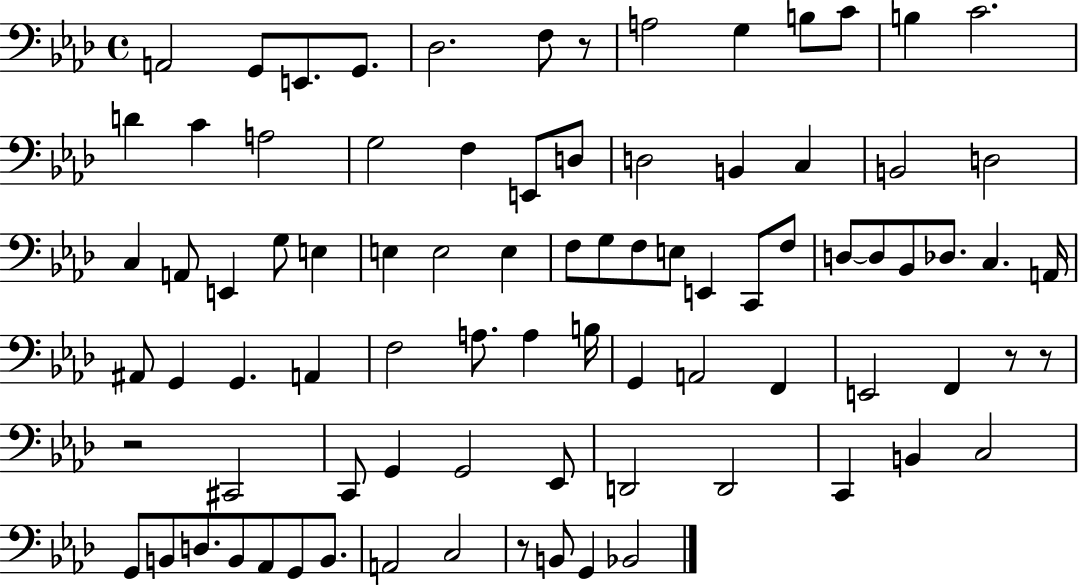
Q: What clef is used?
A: bass